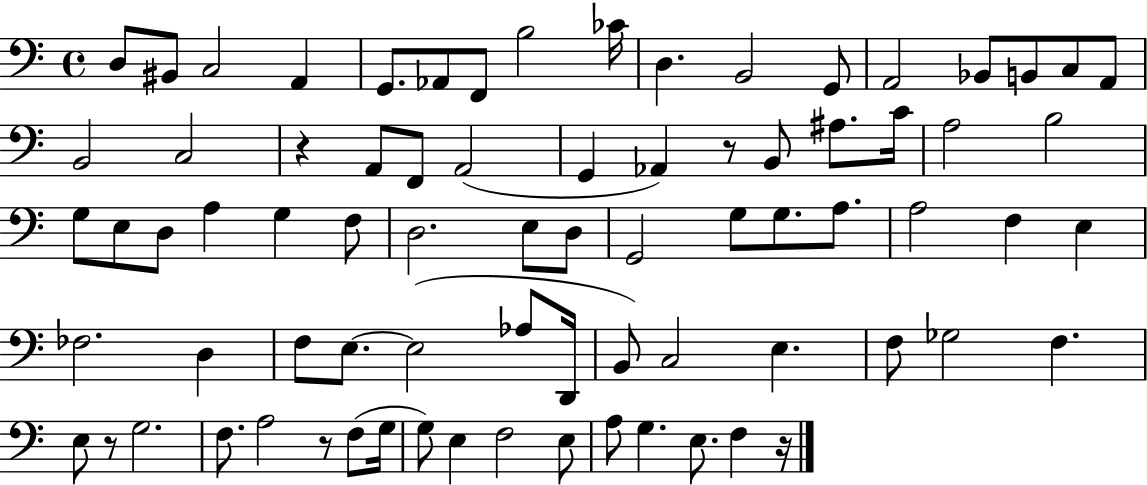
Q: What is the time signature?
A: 4/4